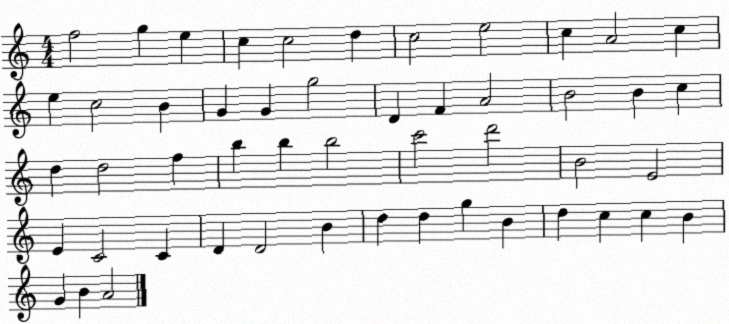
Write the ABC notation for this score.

X:1
T:
M:4/4
L:1/8
K:C
f4 g2 e2 | c2 c4 d2 | c4 e4 | c2 A4 c2 |
e2 c4 B2 | G2 G2 g4 | D2 F2 A4 | B4 B2 c2 |
d2 d4 f2 | b2 b2 b4 | c'4 d'4 | B4 E4 |
E2 C4 C2 | D2 D4 B2 | d2 d2 g2 B2 | d2 c2 c2 B2 |
G2 B2 A4 |]